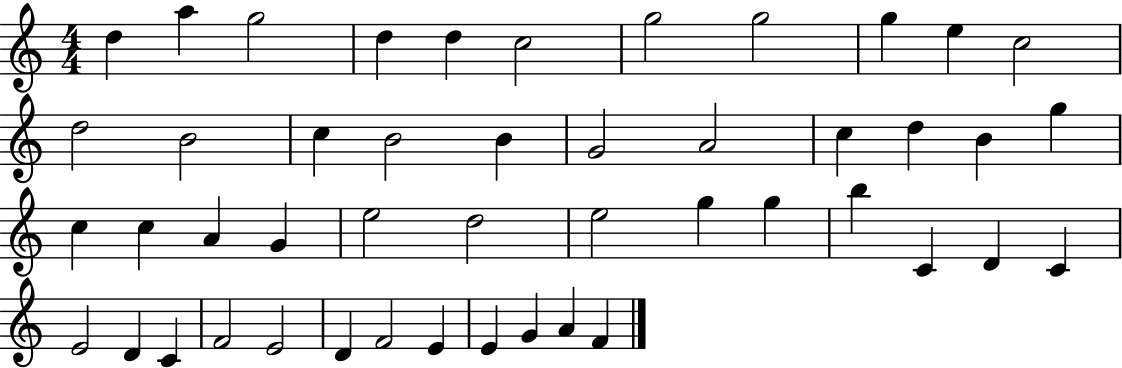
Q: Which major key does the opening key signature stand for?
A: C major